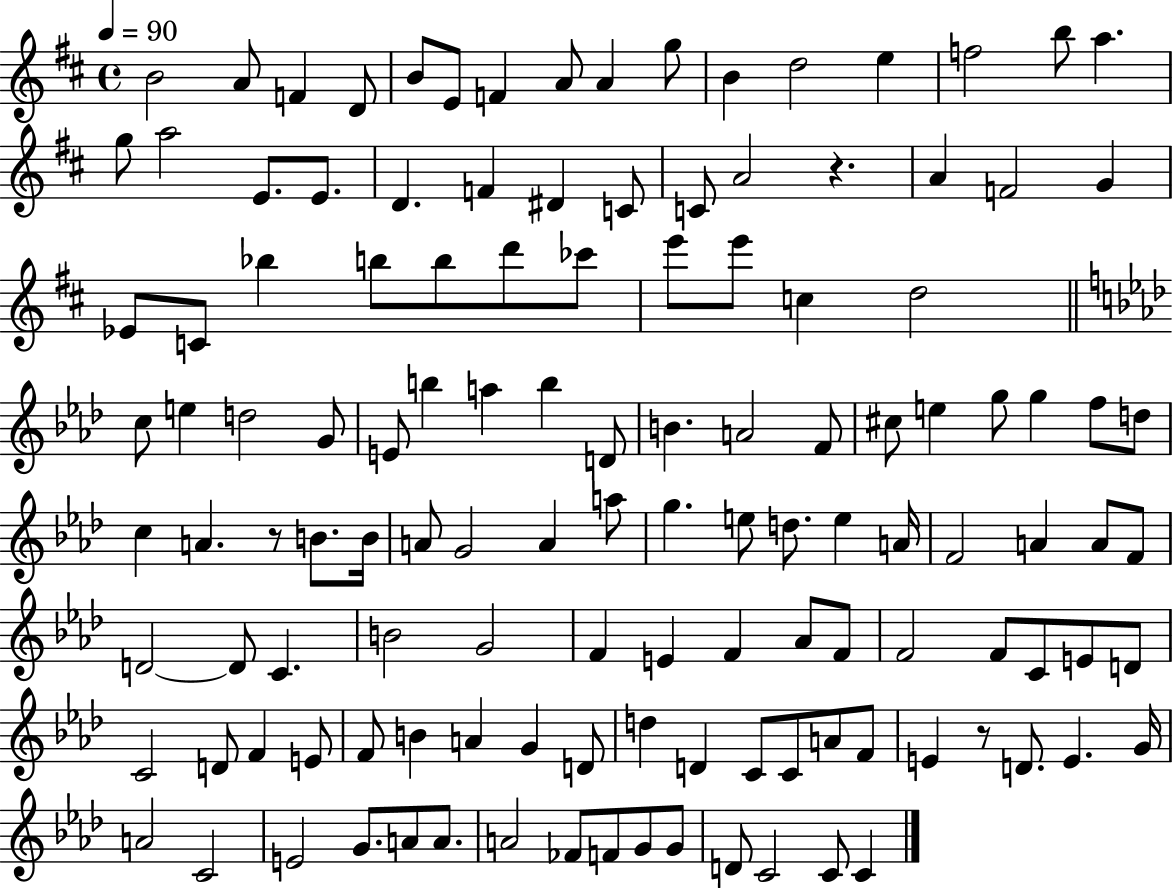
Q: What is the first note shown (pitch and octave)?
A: B4